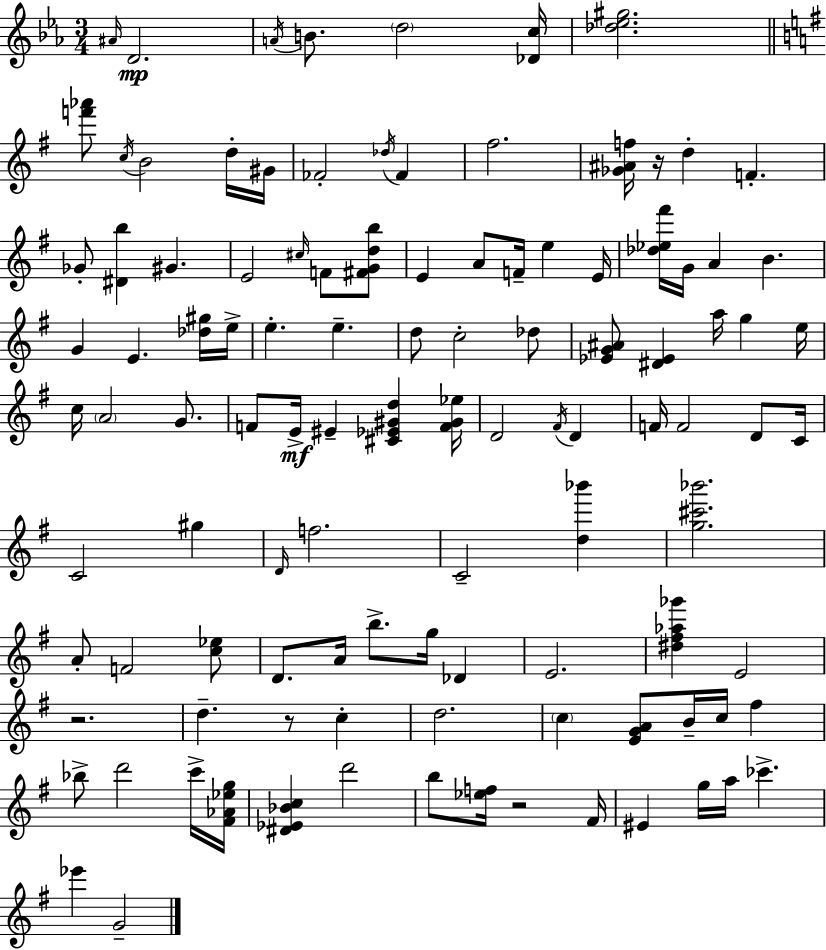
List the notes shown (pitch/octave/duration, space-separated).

{A#4/s} D4/h. {A4/s} B4/e. D5/h [Db4,C5]/s [Db5,Eb5,G#5]/h. [F6,Ab6]/e {C5/s} B4/h D5/s G#4/s Fb4/h {Db5/s} Fb4/q F#5/h. [Gb4,A#4,F5]/s R/s D5/q F4/q. Gb4/e [D#4,B5]/q G#4/q. E4/h {C#5/s} F4/e [F#4,G4,D5,B5]/e E4/q A4/e F4/s E5/q E4/s [Db5,Eb5,F#6]/s G4/s A4/q B4/q. G4/q E4/q. [Db5,G#5]/s E5/s E5/q. E5/q. D5/e C5/h Db5/e [Eb4,G4,A#4]/e [D#4,Eb4]/q A5/s G5/q E5/s C5/s A4/h G4/e. F4/e E4/s E#4/q [C#4,Eb4,G#4,D5]/q [F4,G#4,Eb5]/s D4/h {F#4/s} D4/q F4/s F4/h D4/e C4/s C4/h G#5/q {D4/s} F5/h. C4/h [D5,Bb6]/q [G5,C#6,Bb6]/h. A4/e F4/h [C5,Eb5]/e D4/e. A4/s B5/e. G5/s Db4/q E4/h. [D#5,F#5,Ab5,Gb6]/q E4/h R/h. D5/q. R/e C5/q D5/h. C5/q [E4,G4,A4]/e B4/s C5/s F#5/q Bb5/e D6/h C6/s [F#4,Ab4,Eb5,G5]/s [D#4,Eb4,Bb4,C5]/q D6/h B5/e [Eb5,F5]/s R/h F#4/s E#4/q G5/s A5/s Cb6/q. Eb6/q G4/h